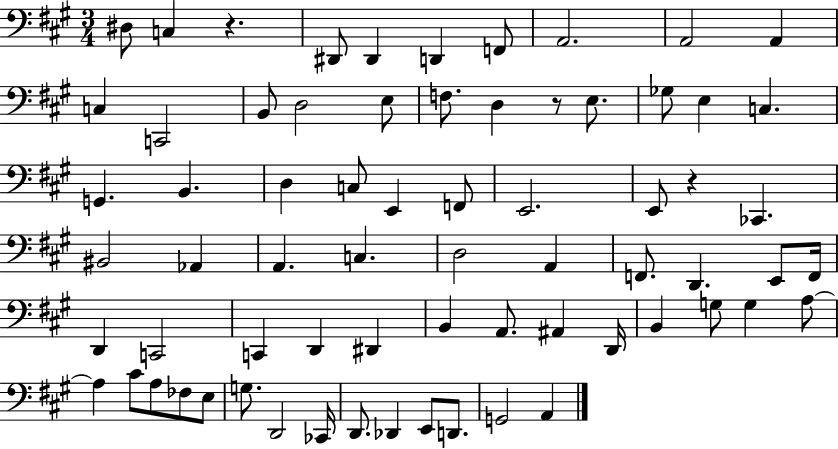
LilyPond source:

{
  \clef bass
  \numericTimeSignature
  \time 3/4
  \key a \major
  dis8 c4 r4. | dis,8 dis,4 d,4 f,8 | a,2. | a,2 a,4 | \break c4 c,2 | b,8 d2 e8 | f8. d4 r8 e8. | ges8 e4 c4. | \break g,4. b,4. | d4 c8 e,4 f,8 | e,2. | e,8 r4 ces,4. | \break bis,2 aes,4 | a,4. c4. | d2 a,4 | f,8. d,4. e,8 f,16 | \break d,4 c,2 | c,4 d,4 dis,4 | b,4 a,8. ais,4 d,16 | b,4 g8 g4 a8~ | \break a4 cis'8 a8 fes8 e8 | g8. d,2 ces,16 | d,8. des,4 e,8 d,8. | g,2 a,4 | \break \bar "|."
}